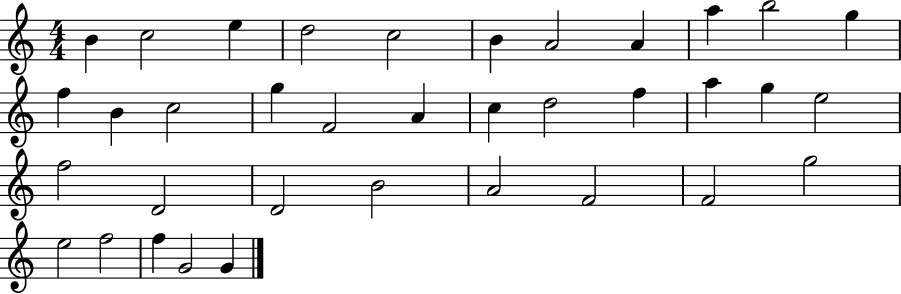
B4/q C5/h E5/q D5/h C5/h B4/q A4/h A4/q A5/q B5/h G5/q F5/q B4/q C5/h G5/q F4/h A4/q C5/q D5/h F5/q A5/q G5/q E5/h F5/h D4/h D4/h B4/h A4/h F4/h F4/h G5/h E5/h F5/h F5/q G4/h G4/q